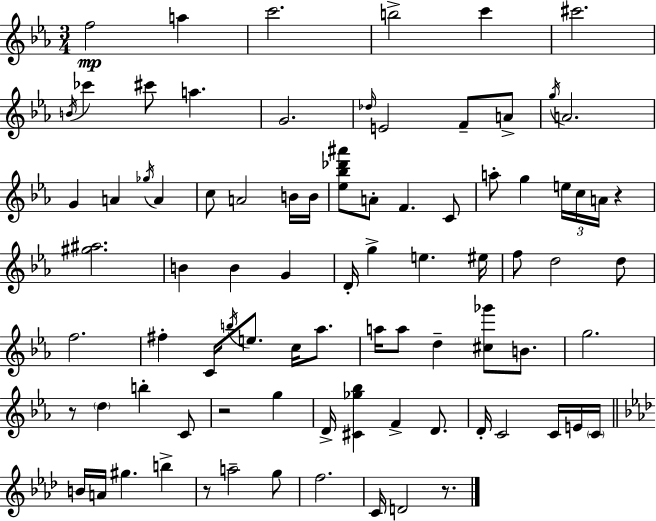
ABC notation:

X:1
T:
M:3/4
L:1/8
K:Cm
!mp!f4 =a2 | c'6 | !accent!=b4 c'2 | ^c'6 |
{/=B/2} _c'2 ^c' =a3 | G6 | {_d/2} =E4 !tenuto!F !accent!=A | {/g/2} =A6 |
G2 =A2 {/_g/2} =A2 | c =A4 =B/2 =B/2 | [eb_d'^a'] .=A F3 C | .=a g2 (3=e/2 c/2 =A/2 z2 |
[^g^a]6 | =B2 =B2 G2 | .D/2 !accent!g2 =e3 ^e/2 | f d4 d |
f6 | .^f2 C/2 {/=b/2} =e3/2 c/2 a3/2 | =a/2 =a !tenuto!d2 [^c_g'] =B3/2 | g6 |
z d2 .=b2 C | z4 g2 | !accent!D/2 [^C_gb]2 !accent!F2 D3/2 | .D/2 C4 C/2 =E/2 C/2 ||
K:Ab
=B/2 =A/2 ^g3 !accent!=b2 | z !tenuto!=a4 g | f6 | C/2 =D4 z3/2 |]